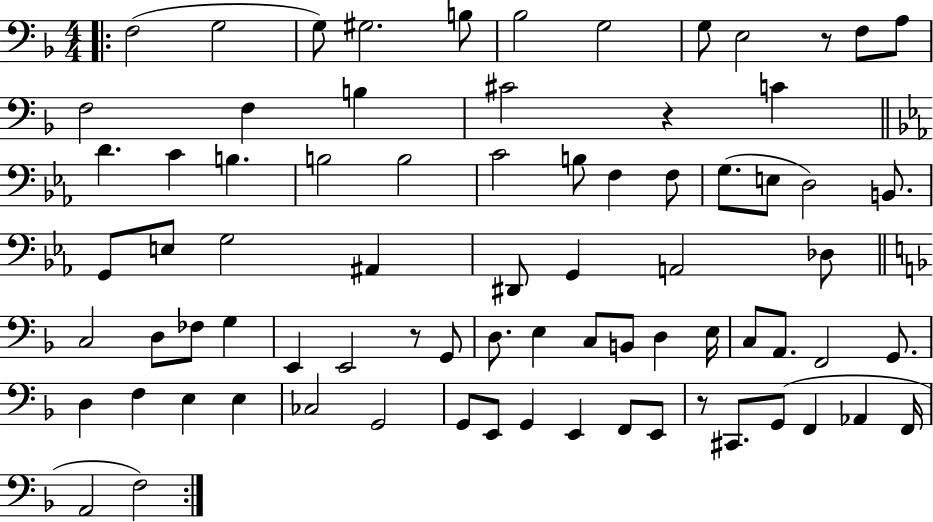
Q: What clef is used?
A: bass